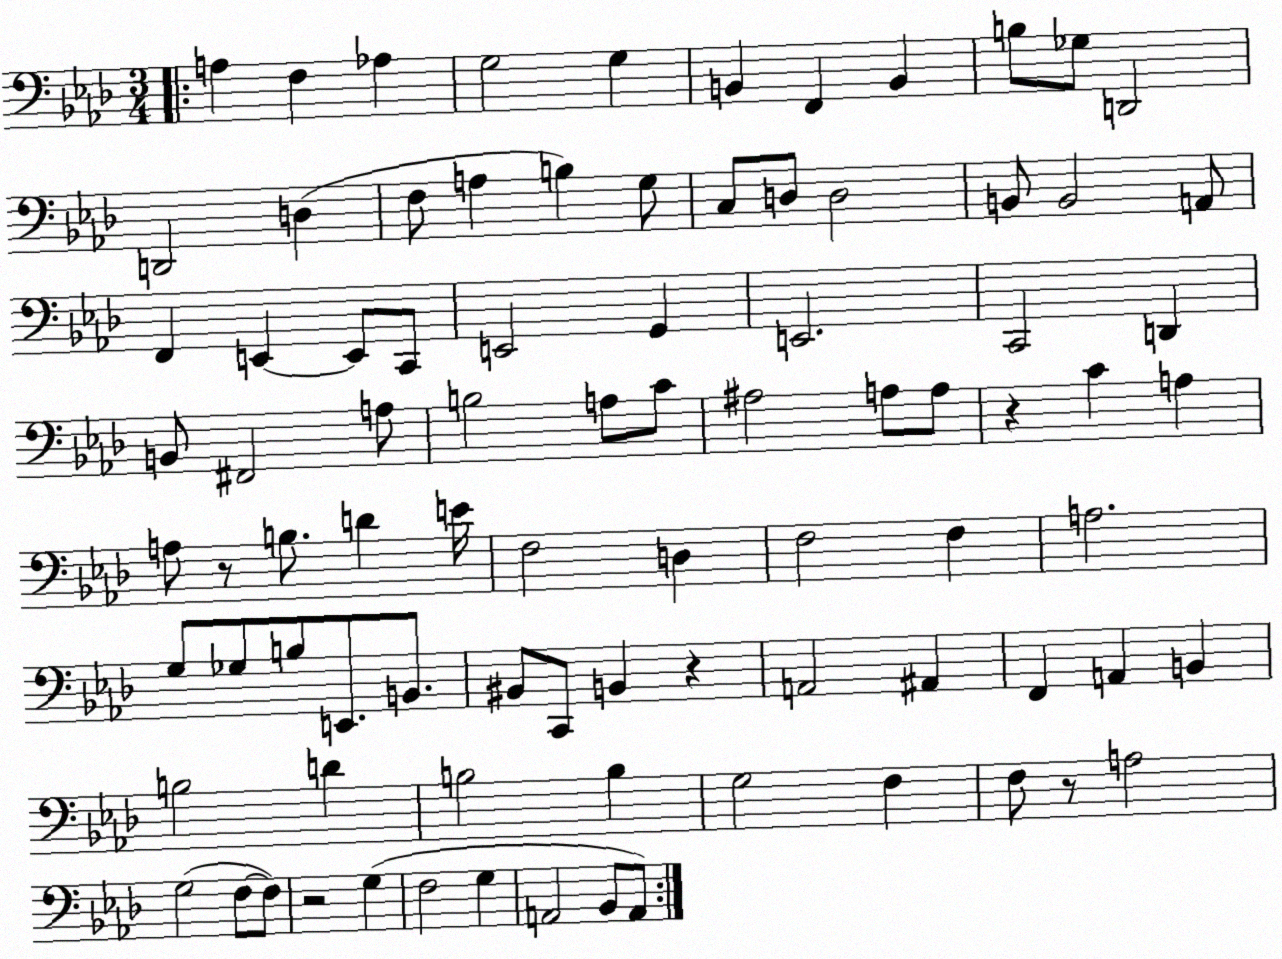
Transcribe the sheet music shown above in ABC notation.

X:1
T:
M:3/4
L:1/8
K:Ab clef=bass
|: =A,2 F,2 _A,2 | G,4 G,2 | =B,,2 F,,2 =B,,2 | =B, _G, =D,,4 |
=D,,4 (=D,2 | F, =A,2 =B,2) G, | C, =D, =D,4 | =B,, =B,,4 =A,, |
F,,2 =E,,2- =E,, C,, | =E,,4 G,,2 | =E,,6 | C,,4 =D,,2 |
=B,, ^F,,4 =A, | =B,4 =A, C | ^A,4 =A, =A, | z2 C2 =A,2 |
=A, z =B,3/2 =D2 =E/2 | F,4 =D,2 | F,4 F,2 | =A,6 |
G, _G, =B, =E,,3/2 =B,,3/2 | ^B,, C,, =B,,2 z2 | =A,,4 ^A,,2 | F,,2 =A,,2 =B,,2 |
=B,4 =D2 | =B,4 =B,2 | G,4 F,2 | F, z =A,4 |
(G,4 F,- F,) | z4 (G,2 | F,4 G,2 | =A,,4 B,, =A,,) :|